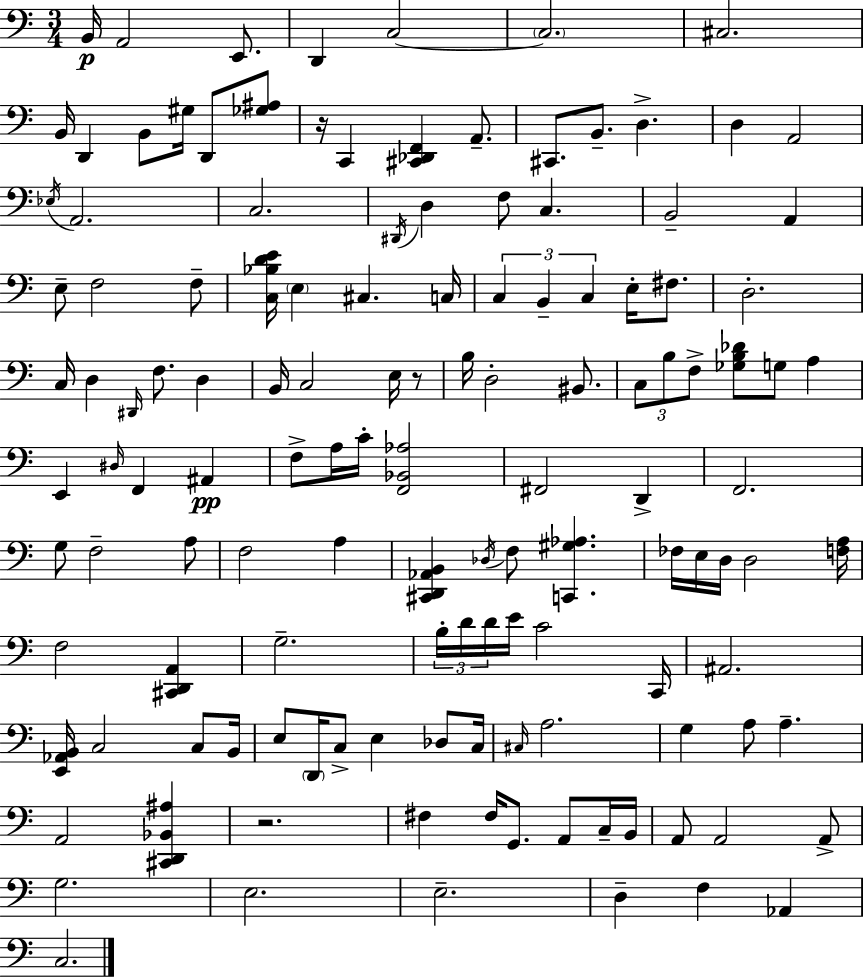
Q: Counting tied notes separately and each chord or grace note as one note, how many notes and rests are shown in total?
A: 131